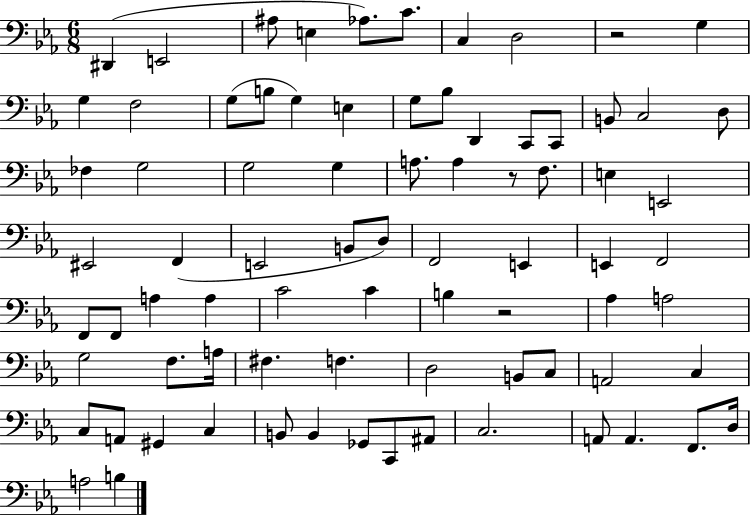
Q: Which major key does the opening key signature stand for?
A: Eb major